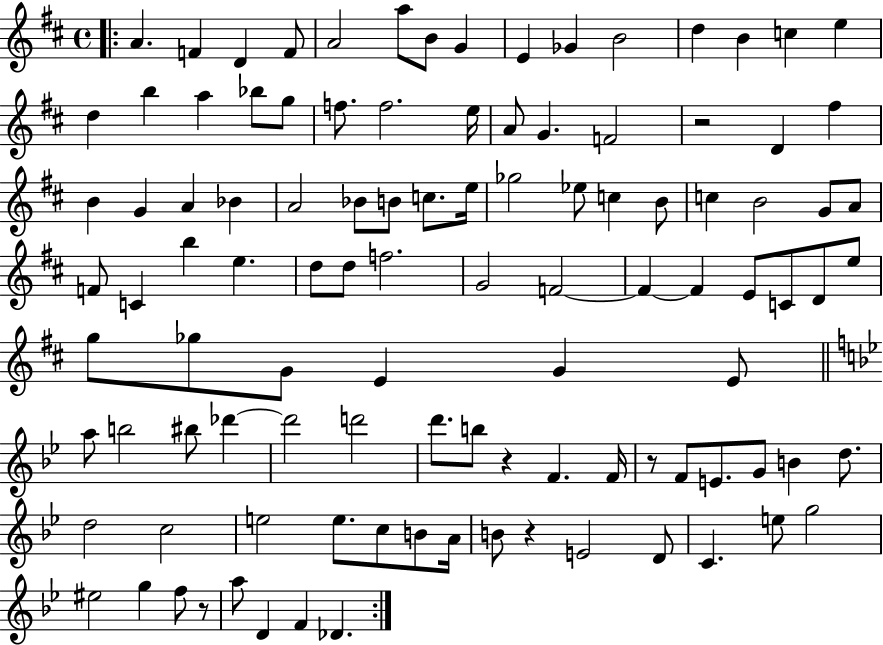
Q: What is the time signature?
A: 4/4